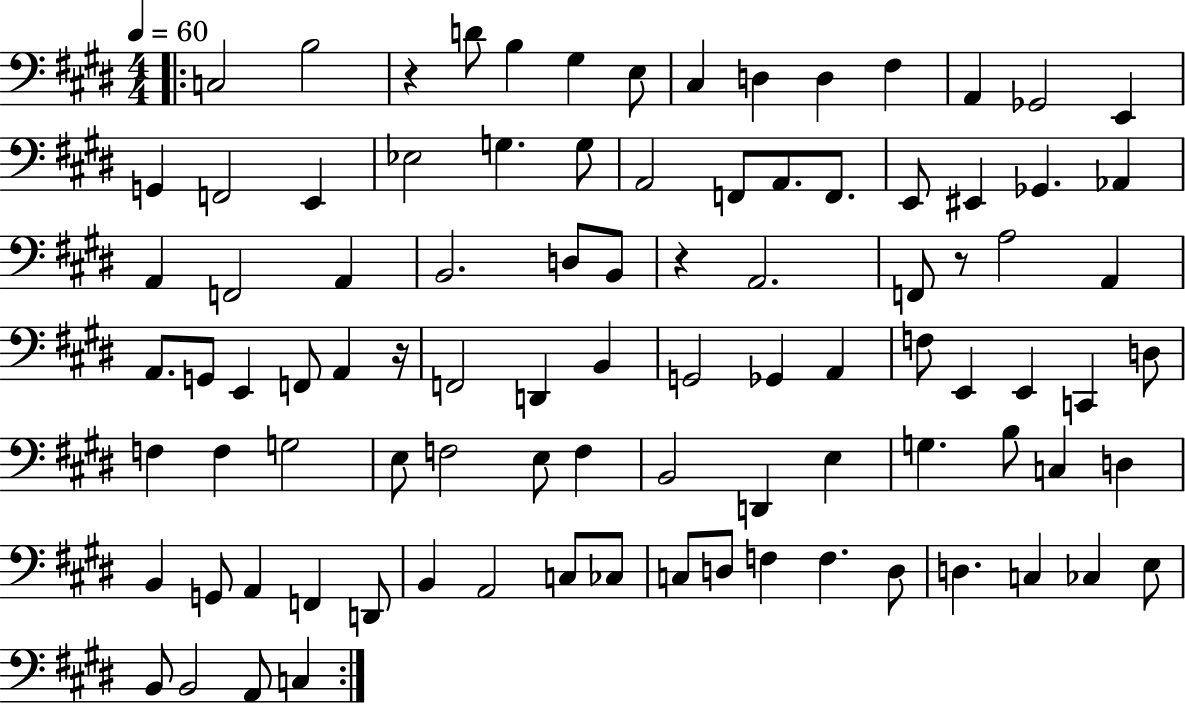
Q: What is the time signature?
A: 4/4